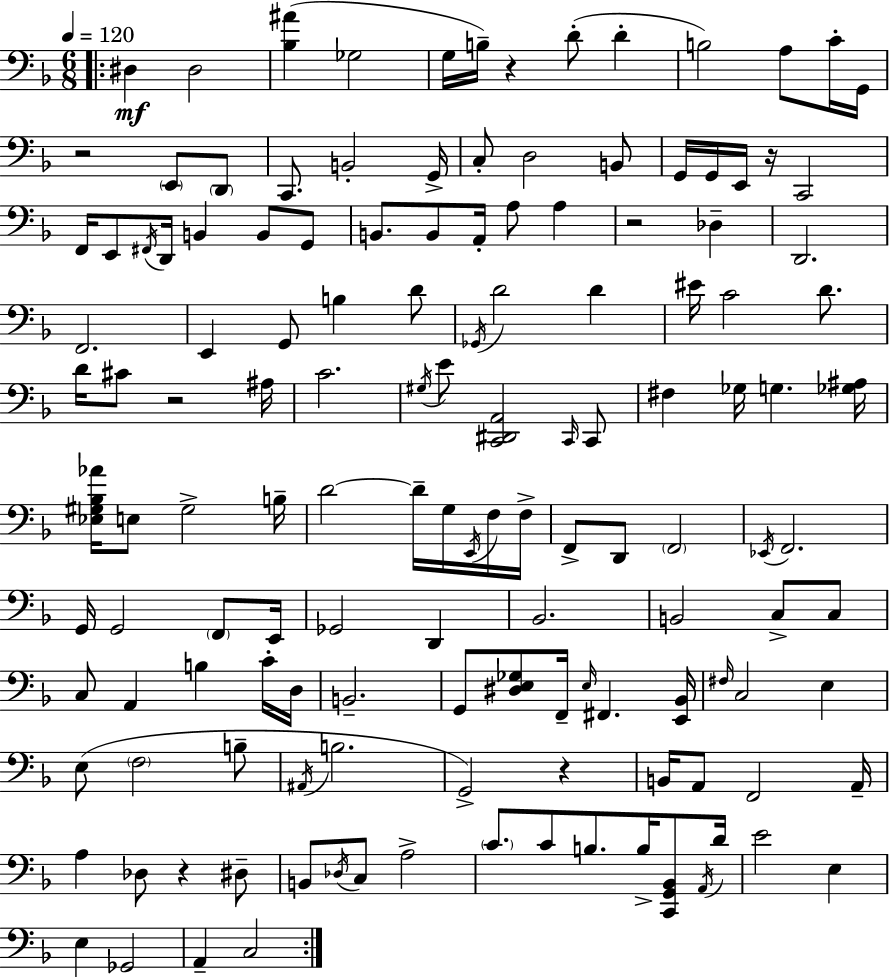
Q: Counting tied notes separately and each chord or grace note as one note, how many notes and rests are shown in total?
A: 139